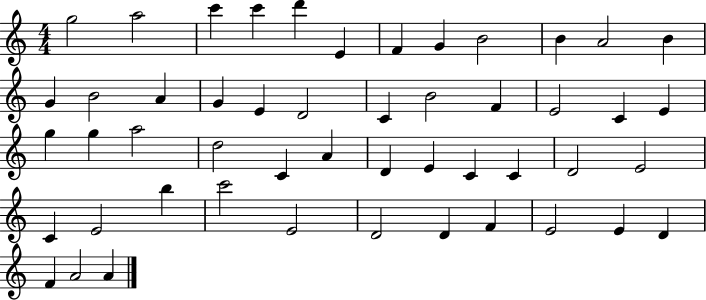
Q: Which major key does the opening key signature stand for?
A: C major